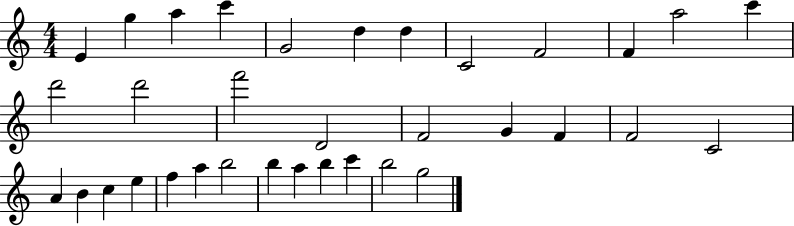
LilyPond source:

{
  \clef treble
  \numericTimeSignature
  \time 4/4
  \key c \major
  e'4 g''4 a''4 c'''4 | g'2 d''4 d''4 | c'2 f'2 | f'4 a''2 c'''4 | \break d'''2 d'''2 | f'''2 d'2 | f'2 g'4 f'4 | f'2 c'2 | \break a'4 b'4 c''4 e''4 | f''4 a''4 b''2 | b''4 a''4 b''4 c'''4 | b''2 g''2 | \break \bar "|."
}